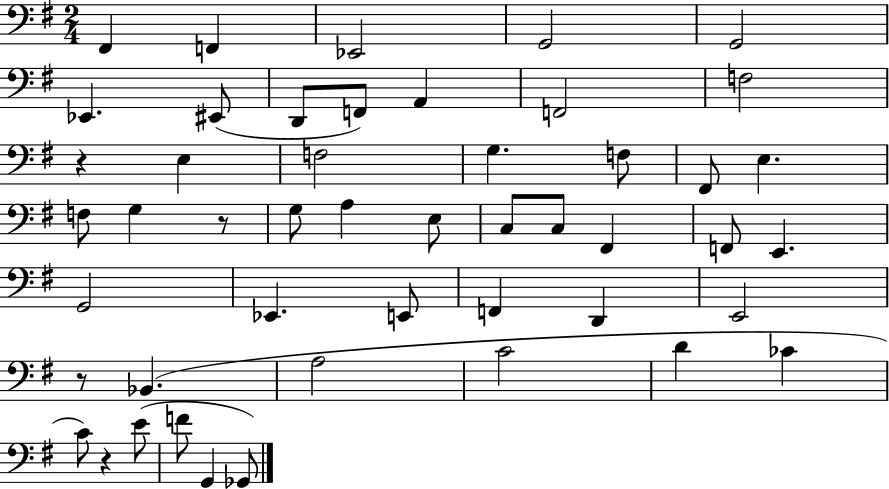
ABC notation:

X:1
T:
M:2/4
L:1/8
K:G clef=bass
F,,2 =F,,2 | _E,,4 | G,,4 | G,,4 |
_E,,3 (^E,, | D,, =F,,) A,,2 | =F,,4 | =F,4 |
z2 E,2 | =F,4 | G,3 =F, | F,, E,3 |
=F, G,2 z | G, A,2 E, | C, C, F,,2 | =F,, E,,3 |
G,,4 | _E,,3 =E,, | =F,,2 D,,2 | E,,4 |
z (_B,,3 | A,4 | C4 | D2 _C2 |
C) z2 (E | =F G,,2 _G,,) |]